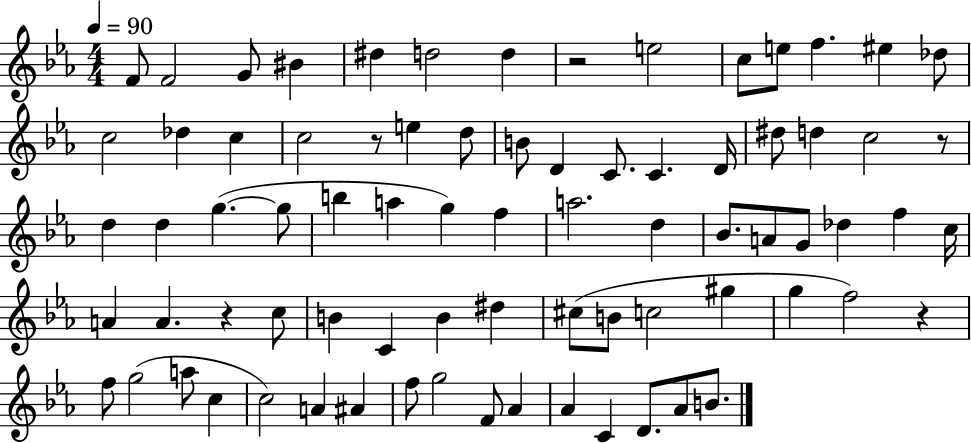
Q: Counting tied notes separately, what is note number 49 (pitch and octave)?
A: B4